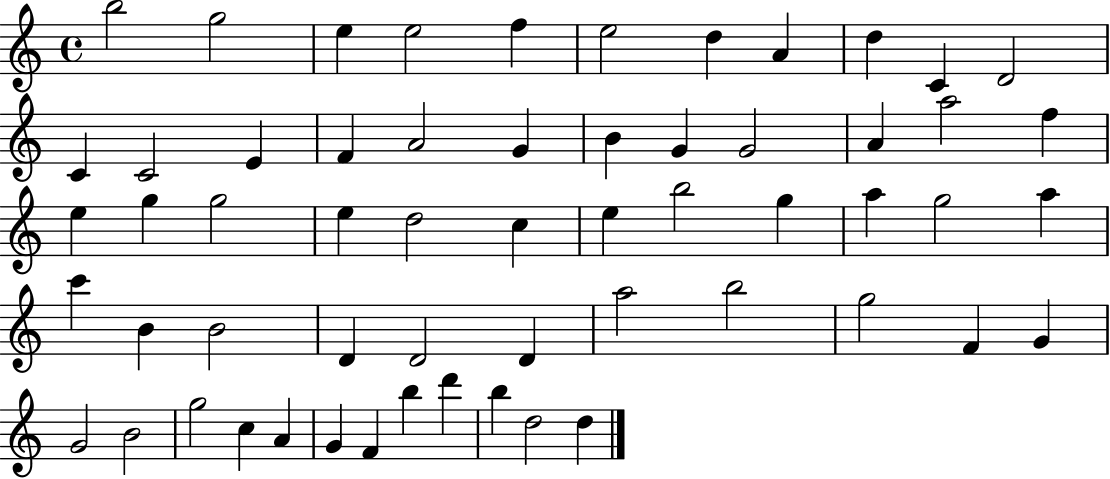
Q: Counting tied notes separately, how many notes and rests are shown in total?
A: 58